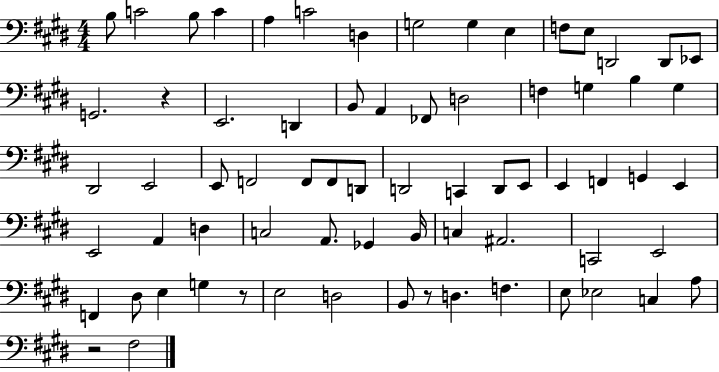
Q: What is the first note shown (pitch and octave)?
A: B3